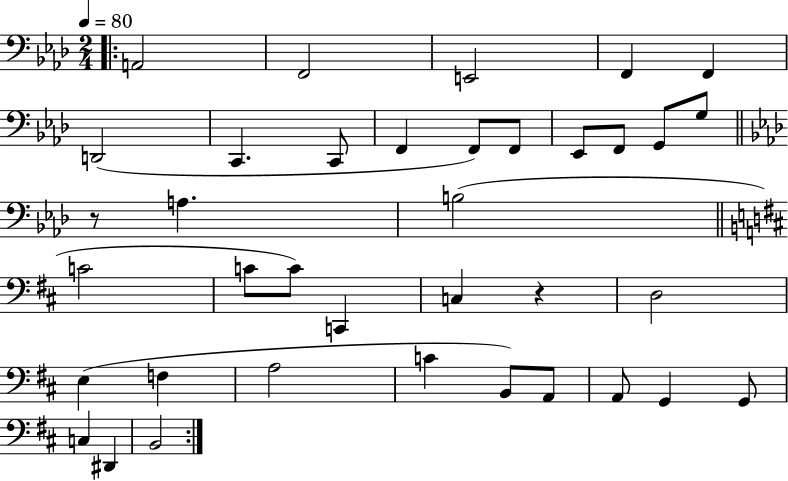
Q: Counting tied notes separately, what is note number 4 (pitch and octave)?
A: F2